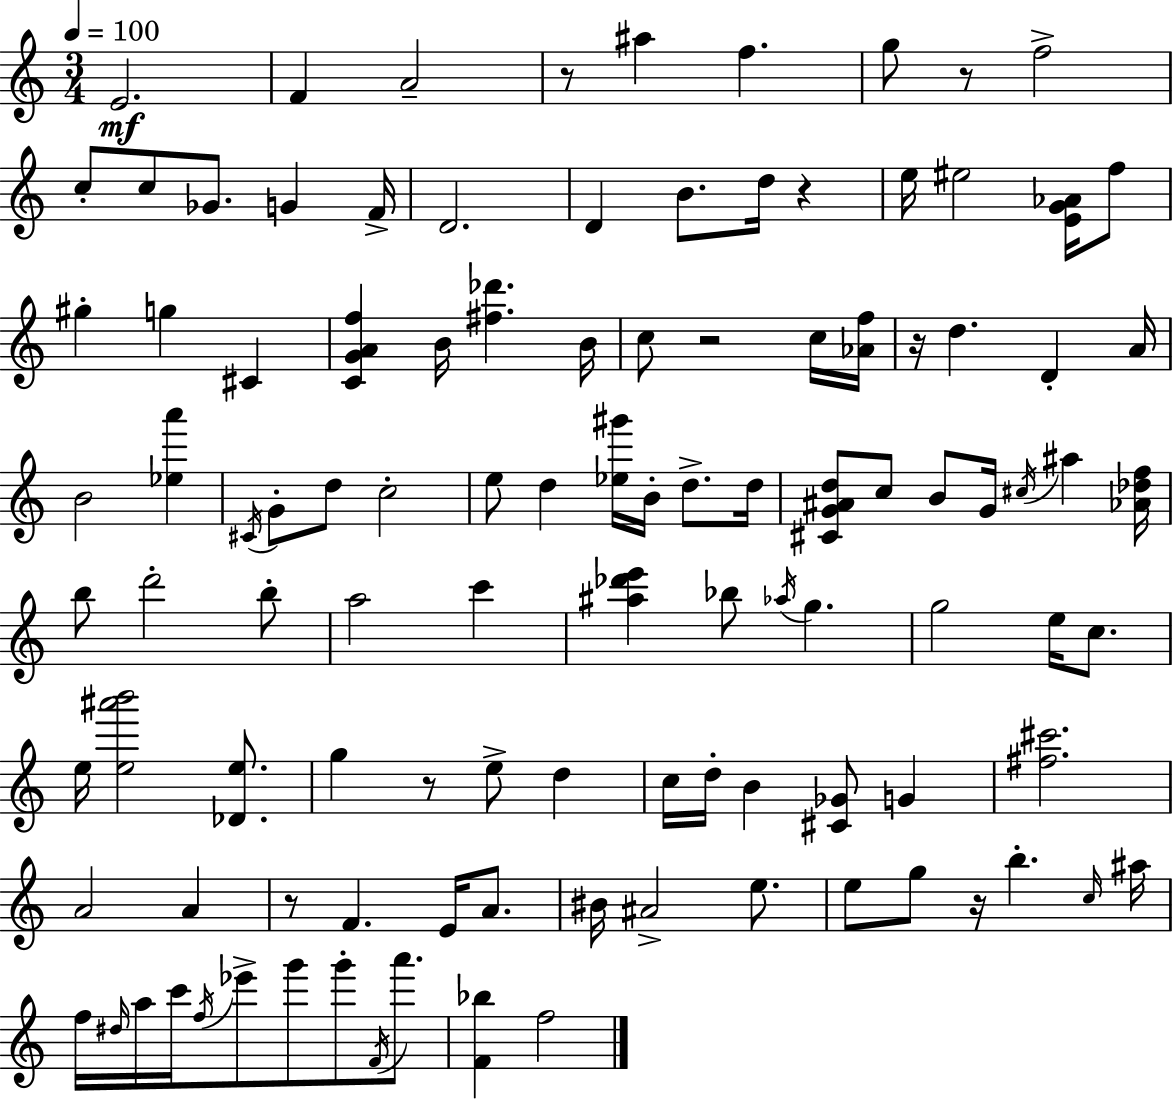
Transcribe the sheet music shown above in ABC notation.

X:1
T:
M:3/4
L:1/8
Q:1/4=100
K:C
!mf!E6 | F2 !tenuto!A4 | z ^a2 f3 | g z !accent!f4 |
.c c _G3/2 =G2 !accent!F/2 | D6 | D2 B3/2 d/2 z2 | e/2 ^e4 [=EG_A]/2 f |
.^g2 =g2 ^C2 | [CGAf]2 B/2 [^f_d']3 B/2 | c z4 c/2 [_Af]/2 | z/2 d3 .D2 A/2 |
B4 [_ea']2 | {/^C/2} .G d .=c4 | e d2 [_e^g']/2 .B/2 !accent!d3/2 d/2 | [^CG^Ad] =c B G/2 {/^c/2} ^a2 [_A_df]/2 |
b .d'4 .b | a4 c'2 | [^a_d'e']2 _b {/_a/2} g3 | g4 e/2 c3/2 |
e/2 [e^a'b']4 [_De]3/2 | g2 z !accent!e d2 | c/2 .d/2 B2 [^C_G] =G2 | [^f^c']6 |
A4 A2 | z F3 E/2 A3/2 | ^B/2 !accent!^A4 e3/2 | e g z/2 .b3 {c/2} ^a/2 |
f/2 {^d/2} a/2 c'/2 {/f/2} !accent!_e' g' .g' {/F/2} a'3/2 | [F_b]2 f4 |]